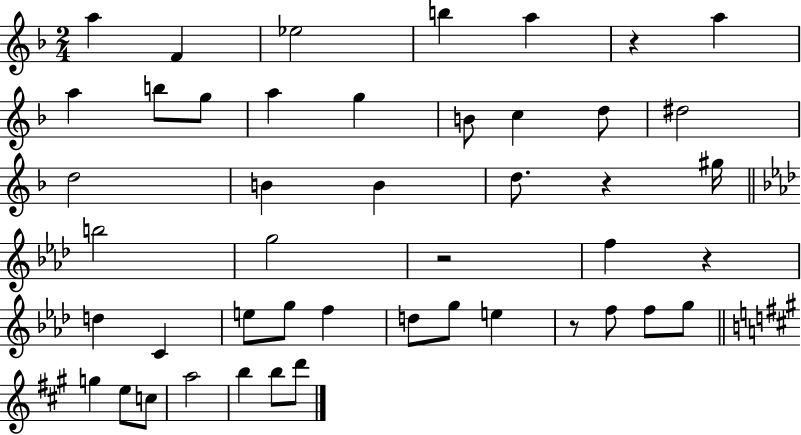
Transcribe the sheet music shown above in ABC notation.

X:1
T:
M:2/4
L:1/8
K:F
a2 F2 | _e4 | =b2 a2 | z2 a2 |
a2 =b g | a2 g2 | =B c2 d | ^d4 |
d4 | =B2 =B2 | d3/2 z2 ^g/2 ||
K:Ab
=b4 | g4 | z4 | f2 z2 |
=d2 C2 | =e g f2 | =d g =e2 | z f f g ||
K:A
=g2 e =c | a4 | b2 b d' |]